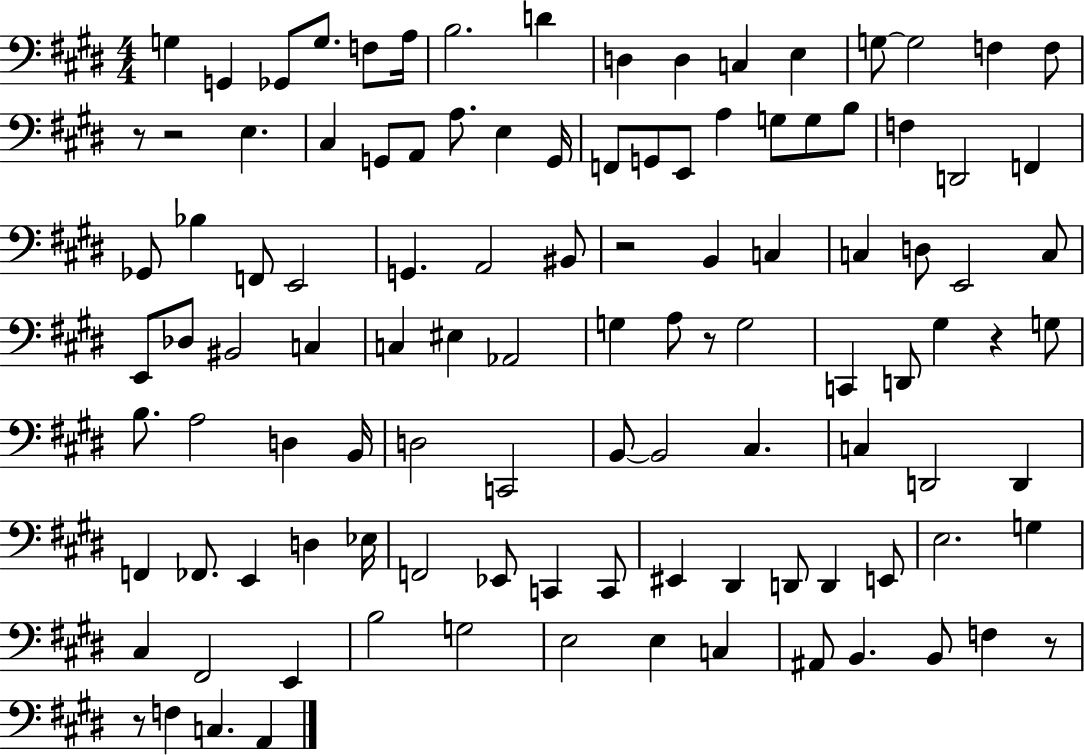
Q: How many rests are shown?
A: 7